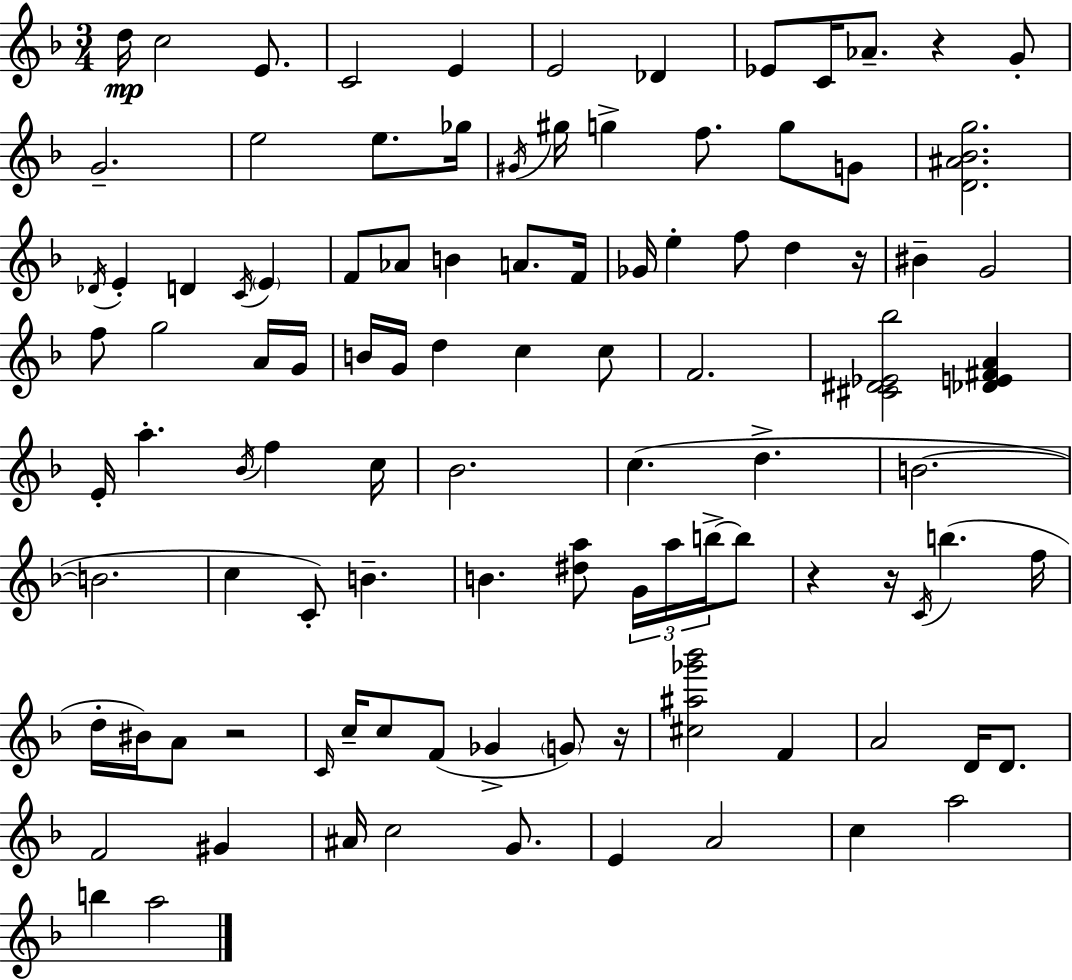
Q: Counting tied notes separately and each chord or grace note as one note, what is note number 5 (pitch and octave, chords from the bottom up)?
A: E4